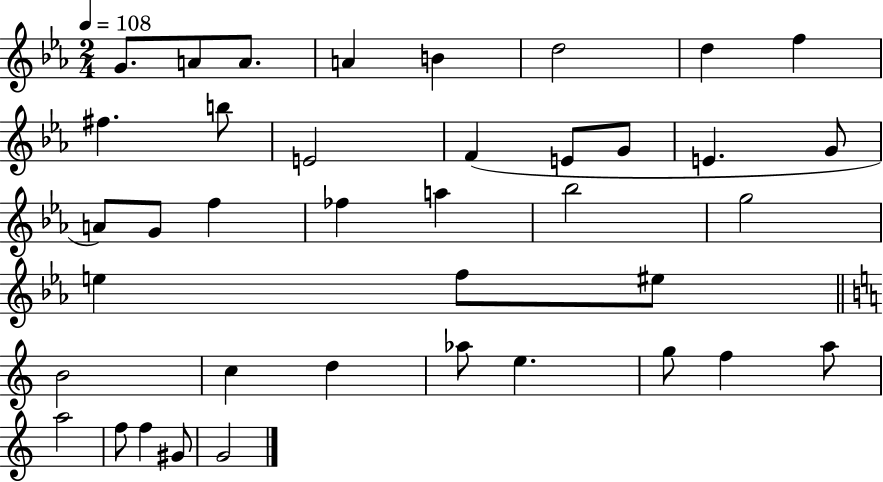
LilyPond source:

{
  \clef treble
  \numericTimeSignature
  \time 2/4
  \key ees \major
  \tempo 4 = 108
  g'8. a'8 a'8. | a'4 b'4 | d''2 | d''4 f''4 | \break fis''4. b''8 | e'2 | f'4( e'8 g'8 | e'4. g'8 | \break a'8) g'8 f''4 | fes''4 a''4 | bes''2 | g''2 | \break e''4 f''8 eis''8 | \bar "||" \break \key c \major b'2 | c''4 d''4 | aes''8 e''4. | g''8 f''4 a''8 | \break a''2 | f''8 f''4 gis'8 | g'2 | \bar "|."
}